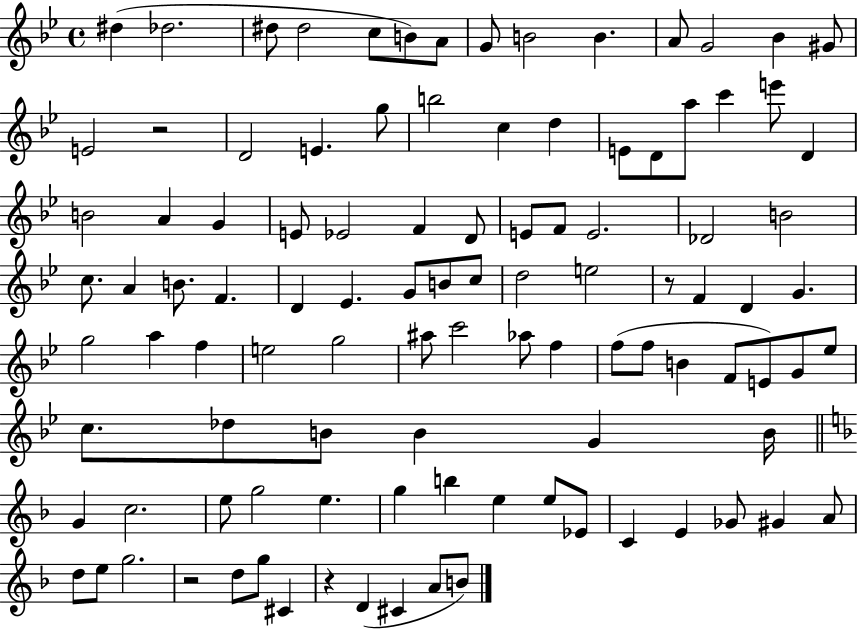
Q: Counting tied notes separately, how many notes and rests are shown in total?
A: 104